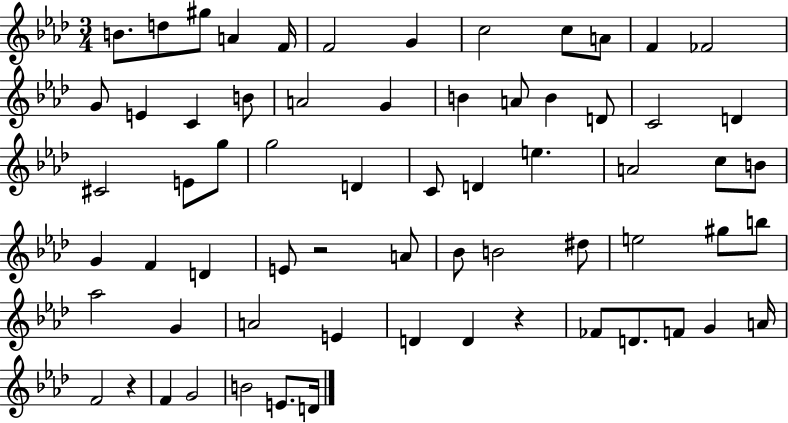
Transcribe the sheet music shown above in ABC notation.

X:1
T:
M:3/4
L:1/8
K:Ab
=B3/2 =d ^g =A2 F/2 | F4 G2 | c4 c =A | F2 _F4 |
G =E2 C2 =B | =A4 G2 | =B2 =A =B2 =D | C4 =D2 |
^C4 =E g | g4 =D2 | C =D2 =e3 | =A4 c =B |
G2 F2 =D2 | =E z4 =A | B =B4 ^d | =e4 ^g =b |
a4 G2 | =A4 =E2 | =D2 =D2 z2 | _F =D3/2 =F G2 =A/2 |
F4 z2 | F2 G4 | =B4 =E3/2 =D/2 |]